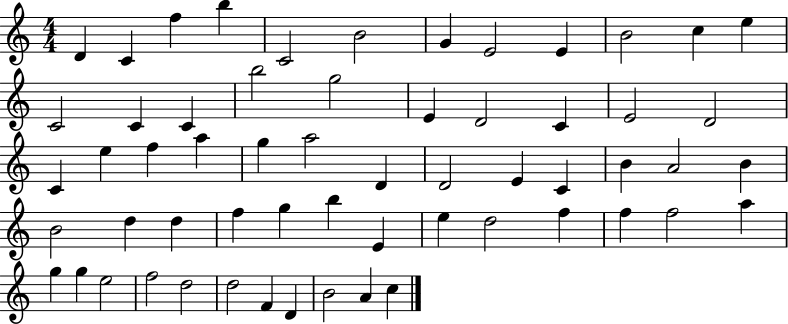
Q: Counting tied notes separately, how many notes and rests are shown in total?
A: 59